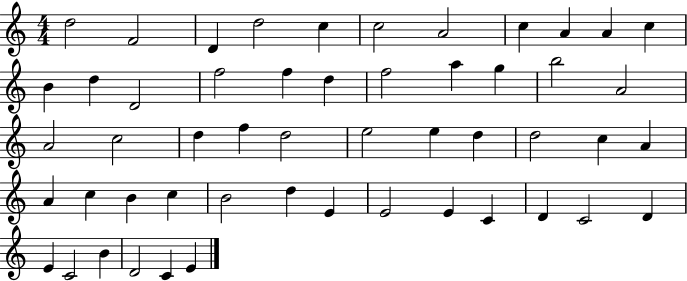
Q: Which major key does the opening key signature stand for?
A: C major